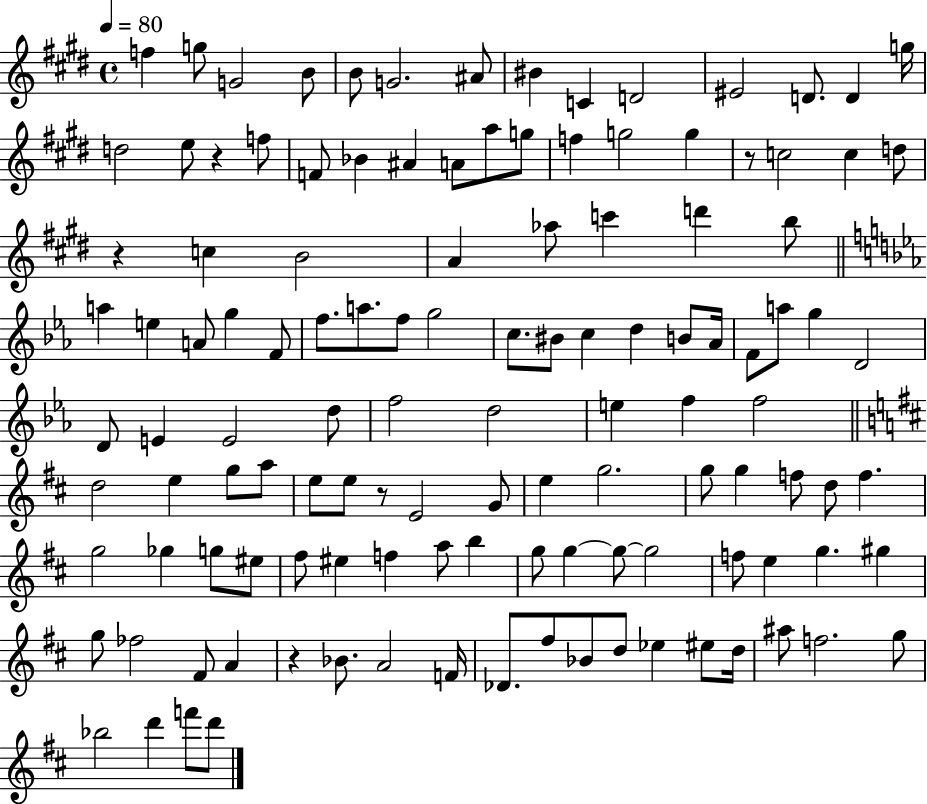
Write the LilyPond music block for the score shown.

{
  \clef treble
  \time 4/4
  \defaultTimeSignature
  \key e \major
  \tempo 4 = 80
  f''4 g''8 g'2 b'8 | b'8 g'2. ais'8 | bis'4 c'4 d'2 | eis'2 d'8. d'4 g''16 | \break d''2 e''8 r4 f''8 | f'8 bes'4 ais'4 a'8 a''8 g''8 | f''4 g''2 g''4 | r8 c''2 c''4 d''8 | \break r4 c''4 b'2 | a'4 aes''8 c'''4 d'''4 b''8 | \bar "||" \break \key ees \major a''4 e''4 a'8 g''4 f'8 | f''8. a''8. f''8 g''2 | c''8. bis'8 c''4 d''4 b'8 aes'16 | f'8 a''8 g''4 d'2 | \break d'8 e'4 e'2 d''8 | f''2 d''2 | e''4 f''4 f''2 | \bar "||" \break \key d \major d''2 e''4 g''8 a''8 | e''8 e''8 r8 e'2 g'8 | e''4 g''2. | g''8 g''4 f''8 d''8 f''4. | \break g''2 ges''4 g''8 eis''8 | fis''8 eis''4 f''4 a''8 b''4 | g''8 g''4~ g''8~ g''2 | f''8 e''4 g''4. gis''4 | \break g''8 fes''2 fis'8 a'4 | r4 bes'8. a'2 f'16 | des'8. fis''8 bes'8 d''8 ees''4 eis''8 d''16 | ais''8 f''2. g''8 | \break bes''2 d'''4 f'''8 d'''8 | \bar "|."
}